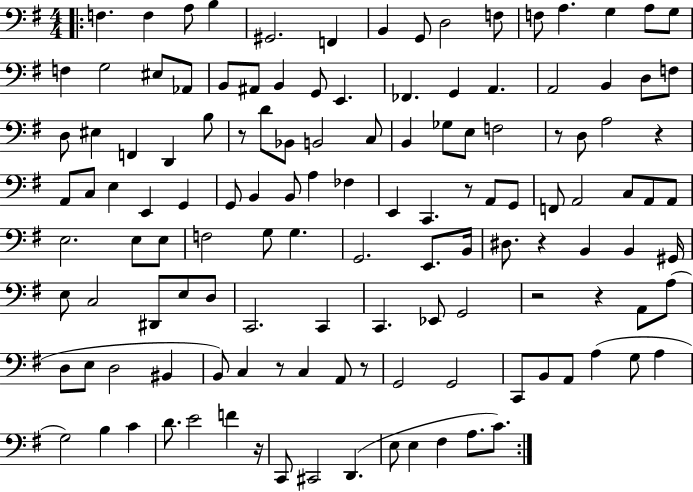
F3/q. F3/q A3/e B3/q G#2/h. F2/q B2/q G2/e D3/h F3/e F3/e A3/q. G3/q A3/e G3/e F3/q G3/h E#3/e Ab2/e B2/e A#2/e B2/q G2/e E2/q. Fb2/q. G2/q A2/q. A2/h B2/q D3/e F3/e D3/e E#3/q F2/q D2/q B3/e R/e D4/e Bb2/e B2/h C3/e B2/q Gb3/e E3/e F3/h R/e D3/e A3/h R/q A2/e C3/e E3/q E2/q G2/q G2/e B2/q B2/e A3/q Fb3/q E2/q C2/q. R/e A2/e G2/e F2/e A2/h C3/e A2/e A2/e E3/h. E3/e E3/e F3/h G3/e G3/q. G2/h. E2/e. B2/s D#3/e. R/q B2/q B2/q G#2/s E3/e C3/h D#2/e E3/e D3/e C2/h. C2/q C2/q. Eb2/e G2/h R/h R/q A2/e A3/e D3/e E3/e D3/h B#2/q B2/e C3/q R/e C3/q A2/e R/e G2/h G2/h C2/e B2/e A2/e A3/q G3/e A3/q G3/h B3/q C4/q D4/e. E4/h F4/q R/s C2/e C#2/h D2/q. E3/e E3/q F#3/q A3/e. C4/e.